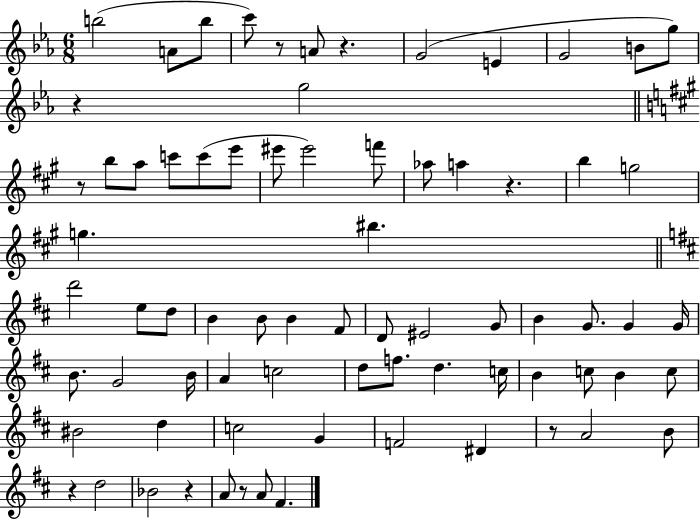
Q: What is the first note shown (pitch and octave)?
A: B5